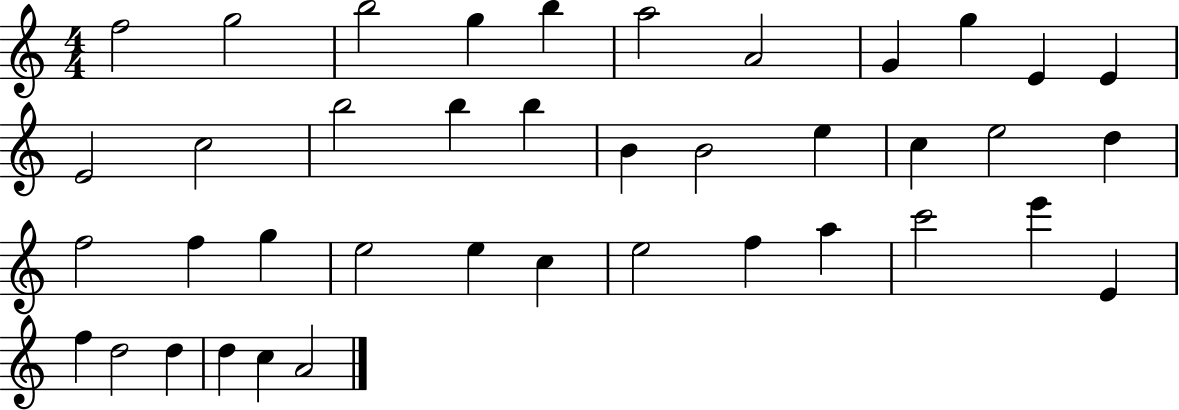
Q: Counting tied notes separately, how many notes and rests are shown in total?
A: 40